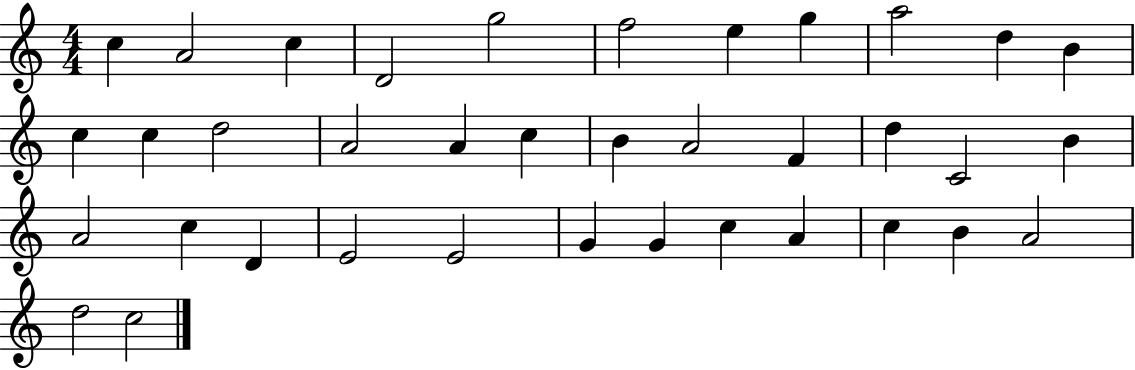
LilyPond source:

{
  \clef treble
  \numericTimeSignature
  \time 4/4
  \key c \major
  c''4 a'2 c''4 | d'2 g''2 | f''2 e''4 g''4 | a''2 d''4 b'4 | \break c''4 c''4 d''2 | a'2 a'4 c''4 | b'4 a'2 f'4 | d''4 c'2 b'4 | \break a'2 c''4 d'4 | e'2 e'2 | g'4 g'4 c''4 a'4 | c''4 b'4 a'2 | \break d''2 c''2 | \bar "|."
}